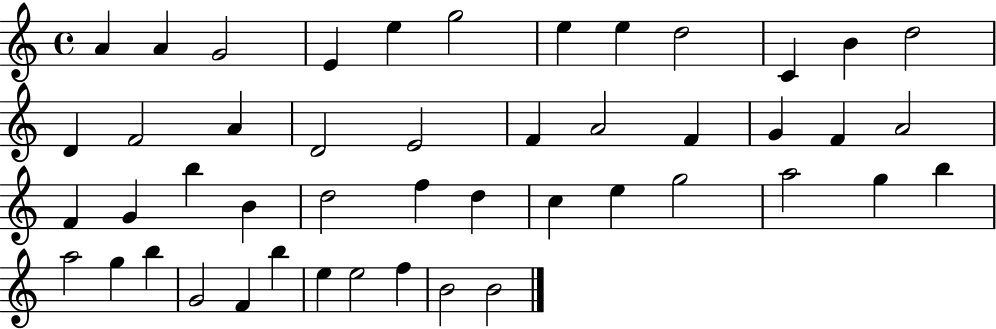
A4/q A4/q G4/h E4/q E5/q G5/h E5/q E5/q D5/h C4/q B4/q D5/h D4/q F4/h A4/q D4/h E4/h F4/q A4/h F4/q G4/q F4/q A4/h F4/q G4/q B5/q B4/q D5/h F5/q D5/q C5/q E5/q G5/h A5/h G5/q B5/q A5/h G5/q B5/q G4/h F4/q B5/q E5/q E5/h F5/q B4/h B4/h